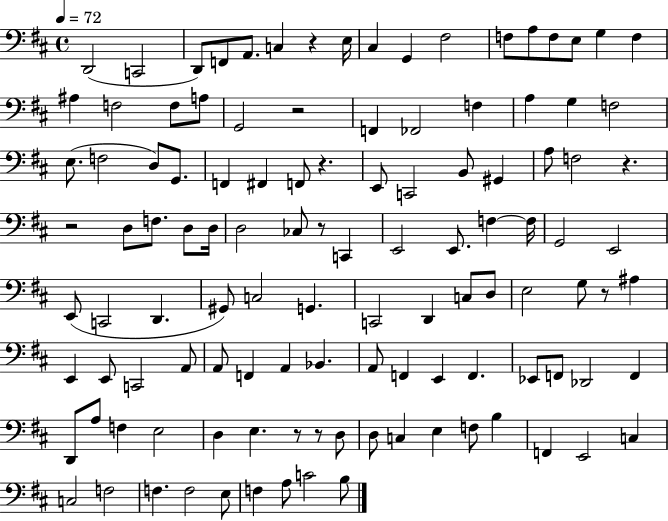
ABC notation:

X:1
T:
M:C
L:1/8
Q:1/4=72
K:D clef=bass
(D,,4 =C,,4 | D,,) =F,, A,,3/2 =C,2 z2 E,/2 | C,2 G,,2 F,4 | =F, A, =F, E, G,2 =F,2 |
^A,2 =F,4 =F, =A, | G,,4 z4 | =F,,2 _F,,4 =F,2 | A,2 G,2 =F,4 |
(E,3/2 =F,4 D,) G,,3/2 | =F,,2 ^F,,2 =F,, z3 | E,, =C,,4 B,, ^G,,2 | A, =F,4 z3 |
z4 D, =F,3/2 D, D,/2 | D,4 _C, z =C,,2 | E,,4 E,,3/2 =F,2- =F,/2 | G,,4 E,,4 |
(E,, =C,,4 D,,3 | ^G,,) =C,4 =G,,3 | =C,,4 D,,2 =C, D, | E,4 G, z ^A,2 |
E,,2 E,, =C,,4 A,, | A,, =F,,2 A,,2 _B,,3 | A,, =F,,2 E,,2 =F,,3 | _E,, =F,, _D,,4 =F,,2 |
D,, A, =F,2 E,4 | D,2 E,3 z z D, | D, =C,2 E,2 =F, B,2 | =F,,2 E,,4 =C,2 |
=C,4 =F,4 | =F,3 =F,4 E, | =F,2 A, =C4 B, |]